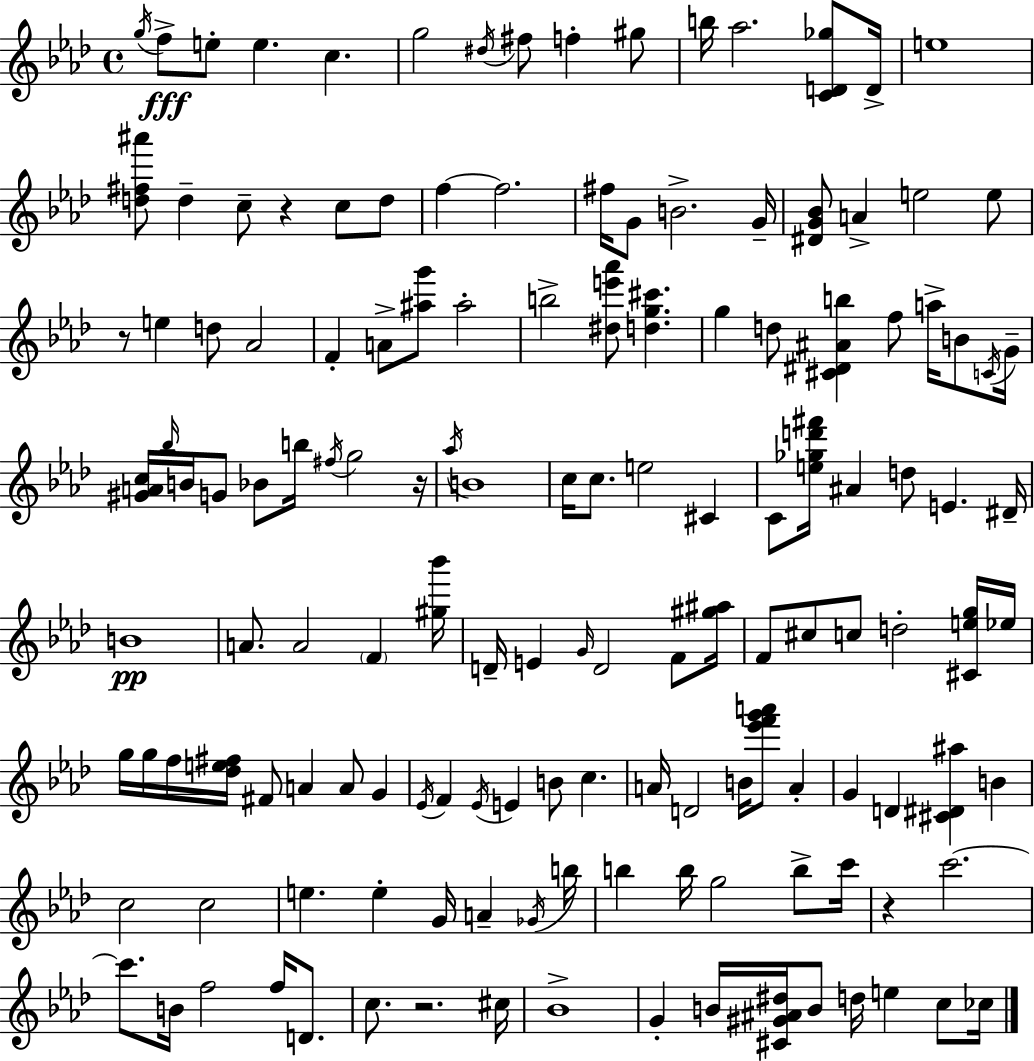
{
  \clef treble
  \time 4/4
  \defaultTimeSignature
  \key aes \major
  \acciaccatura { g''16 }\fff f''8-> e''8-. e''4. c''4. | g''2 \acciaccatura { dis''16 } fis''8 f''4-. gis''8 | b''16 aes''2. <c' d' ges''>8 d'16-> | e''1 | \break <d'' fis'' ais'''>8 d''4-- c''8-- r4 c''8 d''8 | f''4~ f''2. | fis''16 g'8 b'2.-> g'16-- | <dis' g' bes'>8 a'4-> e''2 e''8 | \break r8 e''4 d''8 aes'2 | f'4-. a'8-> <ais'' g'''>8 ais''2-. | b''2-> <dis'' e''' aes'''>8 <d'' g'' cis'''>4. | g''4 d''8 <cis' dis' ais' b''>4 f''8 a''16-> b'8 \acciaccatura { c'16 } g'16-- | \break <gis' a' c''>16 \grace { bes''16 } b'16 g'8 bes'8 b''16 \acciaccatura { fis''16 } g''2 r16 | \acciaccatura { aes''16 } b'1 | c''16 c''8. e''2 cis'4 | c'8 <e'' ges'' d''' fis'''>16 ais'4 d''8 e'4. dis'16-- | \break b'1\pp | a'8. a'2 \parenthesize f'4 <gis'' bes'''>16 | d'16-- e'4 \grace { g'16 } d'2 f'8 <gis'' ais''>16 | f'8 cis''8 c''8 d''2-. <cis' e'' g''>16 ees''16 | \break g''16 g''16 f''16 <des'' e'' fis''>16 fis'8 a'4 a'8 g'4 | \acciaccatura { ees'16 } f'4 \acciaccatura { ees'16 } e'4 b'8 c''4. | a'16 d'2 b'16 <ees''' f''' g''' a'''>8 a'4-. | g'4 d'4 <cis' dis' ais''>4 b'4 | \break c''2 c''2 | e''4. e''4-. g'16 a'4-- \acciaccatura { ges'16 } b''16 | b''4 b''16 g''2 b''8-> c'''16 | r4 c'''2.~ | \break c'''8. b'16 f''2 f''16 d'8. | c''8. r2. cis''16 | bes'1-> | g'4-. b'16 <cis' gis' ais' dis''>16 b'8 d''16 e''4 c''8 ces''16 | \break \bar "|."
}